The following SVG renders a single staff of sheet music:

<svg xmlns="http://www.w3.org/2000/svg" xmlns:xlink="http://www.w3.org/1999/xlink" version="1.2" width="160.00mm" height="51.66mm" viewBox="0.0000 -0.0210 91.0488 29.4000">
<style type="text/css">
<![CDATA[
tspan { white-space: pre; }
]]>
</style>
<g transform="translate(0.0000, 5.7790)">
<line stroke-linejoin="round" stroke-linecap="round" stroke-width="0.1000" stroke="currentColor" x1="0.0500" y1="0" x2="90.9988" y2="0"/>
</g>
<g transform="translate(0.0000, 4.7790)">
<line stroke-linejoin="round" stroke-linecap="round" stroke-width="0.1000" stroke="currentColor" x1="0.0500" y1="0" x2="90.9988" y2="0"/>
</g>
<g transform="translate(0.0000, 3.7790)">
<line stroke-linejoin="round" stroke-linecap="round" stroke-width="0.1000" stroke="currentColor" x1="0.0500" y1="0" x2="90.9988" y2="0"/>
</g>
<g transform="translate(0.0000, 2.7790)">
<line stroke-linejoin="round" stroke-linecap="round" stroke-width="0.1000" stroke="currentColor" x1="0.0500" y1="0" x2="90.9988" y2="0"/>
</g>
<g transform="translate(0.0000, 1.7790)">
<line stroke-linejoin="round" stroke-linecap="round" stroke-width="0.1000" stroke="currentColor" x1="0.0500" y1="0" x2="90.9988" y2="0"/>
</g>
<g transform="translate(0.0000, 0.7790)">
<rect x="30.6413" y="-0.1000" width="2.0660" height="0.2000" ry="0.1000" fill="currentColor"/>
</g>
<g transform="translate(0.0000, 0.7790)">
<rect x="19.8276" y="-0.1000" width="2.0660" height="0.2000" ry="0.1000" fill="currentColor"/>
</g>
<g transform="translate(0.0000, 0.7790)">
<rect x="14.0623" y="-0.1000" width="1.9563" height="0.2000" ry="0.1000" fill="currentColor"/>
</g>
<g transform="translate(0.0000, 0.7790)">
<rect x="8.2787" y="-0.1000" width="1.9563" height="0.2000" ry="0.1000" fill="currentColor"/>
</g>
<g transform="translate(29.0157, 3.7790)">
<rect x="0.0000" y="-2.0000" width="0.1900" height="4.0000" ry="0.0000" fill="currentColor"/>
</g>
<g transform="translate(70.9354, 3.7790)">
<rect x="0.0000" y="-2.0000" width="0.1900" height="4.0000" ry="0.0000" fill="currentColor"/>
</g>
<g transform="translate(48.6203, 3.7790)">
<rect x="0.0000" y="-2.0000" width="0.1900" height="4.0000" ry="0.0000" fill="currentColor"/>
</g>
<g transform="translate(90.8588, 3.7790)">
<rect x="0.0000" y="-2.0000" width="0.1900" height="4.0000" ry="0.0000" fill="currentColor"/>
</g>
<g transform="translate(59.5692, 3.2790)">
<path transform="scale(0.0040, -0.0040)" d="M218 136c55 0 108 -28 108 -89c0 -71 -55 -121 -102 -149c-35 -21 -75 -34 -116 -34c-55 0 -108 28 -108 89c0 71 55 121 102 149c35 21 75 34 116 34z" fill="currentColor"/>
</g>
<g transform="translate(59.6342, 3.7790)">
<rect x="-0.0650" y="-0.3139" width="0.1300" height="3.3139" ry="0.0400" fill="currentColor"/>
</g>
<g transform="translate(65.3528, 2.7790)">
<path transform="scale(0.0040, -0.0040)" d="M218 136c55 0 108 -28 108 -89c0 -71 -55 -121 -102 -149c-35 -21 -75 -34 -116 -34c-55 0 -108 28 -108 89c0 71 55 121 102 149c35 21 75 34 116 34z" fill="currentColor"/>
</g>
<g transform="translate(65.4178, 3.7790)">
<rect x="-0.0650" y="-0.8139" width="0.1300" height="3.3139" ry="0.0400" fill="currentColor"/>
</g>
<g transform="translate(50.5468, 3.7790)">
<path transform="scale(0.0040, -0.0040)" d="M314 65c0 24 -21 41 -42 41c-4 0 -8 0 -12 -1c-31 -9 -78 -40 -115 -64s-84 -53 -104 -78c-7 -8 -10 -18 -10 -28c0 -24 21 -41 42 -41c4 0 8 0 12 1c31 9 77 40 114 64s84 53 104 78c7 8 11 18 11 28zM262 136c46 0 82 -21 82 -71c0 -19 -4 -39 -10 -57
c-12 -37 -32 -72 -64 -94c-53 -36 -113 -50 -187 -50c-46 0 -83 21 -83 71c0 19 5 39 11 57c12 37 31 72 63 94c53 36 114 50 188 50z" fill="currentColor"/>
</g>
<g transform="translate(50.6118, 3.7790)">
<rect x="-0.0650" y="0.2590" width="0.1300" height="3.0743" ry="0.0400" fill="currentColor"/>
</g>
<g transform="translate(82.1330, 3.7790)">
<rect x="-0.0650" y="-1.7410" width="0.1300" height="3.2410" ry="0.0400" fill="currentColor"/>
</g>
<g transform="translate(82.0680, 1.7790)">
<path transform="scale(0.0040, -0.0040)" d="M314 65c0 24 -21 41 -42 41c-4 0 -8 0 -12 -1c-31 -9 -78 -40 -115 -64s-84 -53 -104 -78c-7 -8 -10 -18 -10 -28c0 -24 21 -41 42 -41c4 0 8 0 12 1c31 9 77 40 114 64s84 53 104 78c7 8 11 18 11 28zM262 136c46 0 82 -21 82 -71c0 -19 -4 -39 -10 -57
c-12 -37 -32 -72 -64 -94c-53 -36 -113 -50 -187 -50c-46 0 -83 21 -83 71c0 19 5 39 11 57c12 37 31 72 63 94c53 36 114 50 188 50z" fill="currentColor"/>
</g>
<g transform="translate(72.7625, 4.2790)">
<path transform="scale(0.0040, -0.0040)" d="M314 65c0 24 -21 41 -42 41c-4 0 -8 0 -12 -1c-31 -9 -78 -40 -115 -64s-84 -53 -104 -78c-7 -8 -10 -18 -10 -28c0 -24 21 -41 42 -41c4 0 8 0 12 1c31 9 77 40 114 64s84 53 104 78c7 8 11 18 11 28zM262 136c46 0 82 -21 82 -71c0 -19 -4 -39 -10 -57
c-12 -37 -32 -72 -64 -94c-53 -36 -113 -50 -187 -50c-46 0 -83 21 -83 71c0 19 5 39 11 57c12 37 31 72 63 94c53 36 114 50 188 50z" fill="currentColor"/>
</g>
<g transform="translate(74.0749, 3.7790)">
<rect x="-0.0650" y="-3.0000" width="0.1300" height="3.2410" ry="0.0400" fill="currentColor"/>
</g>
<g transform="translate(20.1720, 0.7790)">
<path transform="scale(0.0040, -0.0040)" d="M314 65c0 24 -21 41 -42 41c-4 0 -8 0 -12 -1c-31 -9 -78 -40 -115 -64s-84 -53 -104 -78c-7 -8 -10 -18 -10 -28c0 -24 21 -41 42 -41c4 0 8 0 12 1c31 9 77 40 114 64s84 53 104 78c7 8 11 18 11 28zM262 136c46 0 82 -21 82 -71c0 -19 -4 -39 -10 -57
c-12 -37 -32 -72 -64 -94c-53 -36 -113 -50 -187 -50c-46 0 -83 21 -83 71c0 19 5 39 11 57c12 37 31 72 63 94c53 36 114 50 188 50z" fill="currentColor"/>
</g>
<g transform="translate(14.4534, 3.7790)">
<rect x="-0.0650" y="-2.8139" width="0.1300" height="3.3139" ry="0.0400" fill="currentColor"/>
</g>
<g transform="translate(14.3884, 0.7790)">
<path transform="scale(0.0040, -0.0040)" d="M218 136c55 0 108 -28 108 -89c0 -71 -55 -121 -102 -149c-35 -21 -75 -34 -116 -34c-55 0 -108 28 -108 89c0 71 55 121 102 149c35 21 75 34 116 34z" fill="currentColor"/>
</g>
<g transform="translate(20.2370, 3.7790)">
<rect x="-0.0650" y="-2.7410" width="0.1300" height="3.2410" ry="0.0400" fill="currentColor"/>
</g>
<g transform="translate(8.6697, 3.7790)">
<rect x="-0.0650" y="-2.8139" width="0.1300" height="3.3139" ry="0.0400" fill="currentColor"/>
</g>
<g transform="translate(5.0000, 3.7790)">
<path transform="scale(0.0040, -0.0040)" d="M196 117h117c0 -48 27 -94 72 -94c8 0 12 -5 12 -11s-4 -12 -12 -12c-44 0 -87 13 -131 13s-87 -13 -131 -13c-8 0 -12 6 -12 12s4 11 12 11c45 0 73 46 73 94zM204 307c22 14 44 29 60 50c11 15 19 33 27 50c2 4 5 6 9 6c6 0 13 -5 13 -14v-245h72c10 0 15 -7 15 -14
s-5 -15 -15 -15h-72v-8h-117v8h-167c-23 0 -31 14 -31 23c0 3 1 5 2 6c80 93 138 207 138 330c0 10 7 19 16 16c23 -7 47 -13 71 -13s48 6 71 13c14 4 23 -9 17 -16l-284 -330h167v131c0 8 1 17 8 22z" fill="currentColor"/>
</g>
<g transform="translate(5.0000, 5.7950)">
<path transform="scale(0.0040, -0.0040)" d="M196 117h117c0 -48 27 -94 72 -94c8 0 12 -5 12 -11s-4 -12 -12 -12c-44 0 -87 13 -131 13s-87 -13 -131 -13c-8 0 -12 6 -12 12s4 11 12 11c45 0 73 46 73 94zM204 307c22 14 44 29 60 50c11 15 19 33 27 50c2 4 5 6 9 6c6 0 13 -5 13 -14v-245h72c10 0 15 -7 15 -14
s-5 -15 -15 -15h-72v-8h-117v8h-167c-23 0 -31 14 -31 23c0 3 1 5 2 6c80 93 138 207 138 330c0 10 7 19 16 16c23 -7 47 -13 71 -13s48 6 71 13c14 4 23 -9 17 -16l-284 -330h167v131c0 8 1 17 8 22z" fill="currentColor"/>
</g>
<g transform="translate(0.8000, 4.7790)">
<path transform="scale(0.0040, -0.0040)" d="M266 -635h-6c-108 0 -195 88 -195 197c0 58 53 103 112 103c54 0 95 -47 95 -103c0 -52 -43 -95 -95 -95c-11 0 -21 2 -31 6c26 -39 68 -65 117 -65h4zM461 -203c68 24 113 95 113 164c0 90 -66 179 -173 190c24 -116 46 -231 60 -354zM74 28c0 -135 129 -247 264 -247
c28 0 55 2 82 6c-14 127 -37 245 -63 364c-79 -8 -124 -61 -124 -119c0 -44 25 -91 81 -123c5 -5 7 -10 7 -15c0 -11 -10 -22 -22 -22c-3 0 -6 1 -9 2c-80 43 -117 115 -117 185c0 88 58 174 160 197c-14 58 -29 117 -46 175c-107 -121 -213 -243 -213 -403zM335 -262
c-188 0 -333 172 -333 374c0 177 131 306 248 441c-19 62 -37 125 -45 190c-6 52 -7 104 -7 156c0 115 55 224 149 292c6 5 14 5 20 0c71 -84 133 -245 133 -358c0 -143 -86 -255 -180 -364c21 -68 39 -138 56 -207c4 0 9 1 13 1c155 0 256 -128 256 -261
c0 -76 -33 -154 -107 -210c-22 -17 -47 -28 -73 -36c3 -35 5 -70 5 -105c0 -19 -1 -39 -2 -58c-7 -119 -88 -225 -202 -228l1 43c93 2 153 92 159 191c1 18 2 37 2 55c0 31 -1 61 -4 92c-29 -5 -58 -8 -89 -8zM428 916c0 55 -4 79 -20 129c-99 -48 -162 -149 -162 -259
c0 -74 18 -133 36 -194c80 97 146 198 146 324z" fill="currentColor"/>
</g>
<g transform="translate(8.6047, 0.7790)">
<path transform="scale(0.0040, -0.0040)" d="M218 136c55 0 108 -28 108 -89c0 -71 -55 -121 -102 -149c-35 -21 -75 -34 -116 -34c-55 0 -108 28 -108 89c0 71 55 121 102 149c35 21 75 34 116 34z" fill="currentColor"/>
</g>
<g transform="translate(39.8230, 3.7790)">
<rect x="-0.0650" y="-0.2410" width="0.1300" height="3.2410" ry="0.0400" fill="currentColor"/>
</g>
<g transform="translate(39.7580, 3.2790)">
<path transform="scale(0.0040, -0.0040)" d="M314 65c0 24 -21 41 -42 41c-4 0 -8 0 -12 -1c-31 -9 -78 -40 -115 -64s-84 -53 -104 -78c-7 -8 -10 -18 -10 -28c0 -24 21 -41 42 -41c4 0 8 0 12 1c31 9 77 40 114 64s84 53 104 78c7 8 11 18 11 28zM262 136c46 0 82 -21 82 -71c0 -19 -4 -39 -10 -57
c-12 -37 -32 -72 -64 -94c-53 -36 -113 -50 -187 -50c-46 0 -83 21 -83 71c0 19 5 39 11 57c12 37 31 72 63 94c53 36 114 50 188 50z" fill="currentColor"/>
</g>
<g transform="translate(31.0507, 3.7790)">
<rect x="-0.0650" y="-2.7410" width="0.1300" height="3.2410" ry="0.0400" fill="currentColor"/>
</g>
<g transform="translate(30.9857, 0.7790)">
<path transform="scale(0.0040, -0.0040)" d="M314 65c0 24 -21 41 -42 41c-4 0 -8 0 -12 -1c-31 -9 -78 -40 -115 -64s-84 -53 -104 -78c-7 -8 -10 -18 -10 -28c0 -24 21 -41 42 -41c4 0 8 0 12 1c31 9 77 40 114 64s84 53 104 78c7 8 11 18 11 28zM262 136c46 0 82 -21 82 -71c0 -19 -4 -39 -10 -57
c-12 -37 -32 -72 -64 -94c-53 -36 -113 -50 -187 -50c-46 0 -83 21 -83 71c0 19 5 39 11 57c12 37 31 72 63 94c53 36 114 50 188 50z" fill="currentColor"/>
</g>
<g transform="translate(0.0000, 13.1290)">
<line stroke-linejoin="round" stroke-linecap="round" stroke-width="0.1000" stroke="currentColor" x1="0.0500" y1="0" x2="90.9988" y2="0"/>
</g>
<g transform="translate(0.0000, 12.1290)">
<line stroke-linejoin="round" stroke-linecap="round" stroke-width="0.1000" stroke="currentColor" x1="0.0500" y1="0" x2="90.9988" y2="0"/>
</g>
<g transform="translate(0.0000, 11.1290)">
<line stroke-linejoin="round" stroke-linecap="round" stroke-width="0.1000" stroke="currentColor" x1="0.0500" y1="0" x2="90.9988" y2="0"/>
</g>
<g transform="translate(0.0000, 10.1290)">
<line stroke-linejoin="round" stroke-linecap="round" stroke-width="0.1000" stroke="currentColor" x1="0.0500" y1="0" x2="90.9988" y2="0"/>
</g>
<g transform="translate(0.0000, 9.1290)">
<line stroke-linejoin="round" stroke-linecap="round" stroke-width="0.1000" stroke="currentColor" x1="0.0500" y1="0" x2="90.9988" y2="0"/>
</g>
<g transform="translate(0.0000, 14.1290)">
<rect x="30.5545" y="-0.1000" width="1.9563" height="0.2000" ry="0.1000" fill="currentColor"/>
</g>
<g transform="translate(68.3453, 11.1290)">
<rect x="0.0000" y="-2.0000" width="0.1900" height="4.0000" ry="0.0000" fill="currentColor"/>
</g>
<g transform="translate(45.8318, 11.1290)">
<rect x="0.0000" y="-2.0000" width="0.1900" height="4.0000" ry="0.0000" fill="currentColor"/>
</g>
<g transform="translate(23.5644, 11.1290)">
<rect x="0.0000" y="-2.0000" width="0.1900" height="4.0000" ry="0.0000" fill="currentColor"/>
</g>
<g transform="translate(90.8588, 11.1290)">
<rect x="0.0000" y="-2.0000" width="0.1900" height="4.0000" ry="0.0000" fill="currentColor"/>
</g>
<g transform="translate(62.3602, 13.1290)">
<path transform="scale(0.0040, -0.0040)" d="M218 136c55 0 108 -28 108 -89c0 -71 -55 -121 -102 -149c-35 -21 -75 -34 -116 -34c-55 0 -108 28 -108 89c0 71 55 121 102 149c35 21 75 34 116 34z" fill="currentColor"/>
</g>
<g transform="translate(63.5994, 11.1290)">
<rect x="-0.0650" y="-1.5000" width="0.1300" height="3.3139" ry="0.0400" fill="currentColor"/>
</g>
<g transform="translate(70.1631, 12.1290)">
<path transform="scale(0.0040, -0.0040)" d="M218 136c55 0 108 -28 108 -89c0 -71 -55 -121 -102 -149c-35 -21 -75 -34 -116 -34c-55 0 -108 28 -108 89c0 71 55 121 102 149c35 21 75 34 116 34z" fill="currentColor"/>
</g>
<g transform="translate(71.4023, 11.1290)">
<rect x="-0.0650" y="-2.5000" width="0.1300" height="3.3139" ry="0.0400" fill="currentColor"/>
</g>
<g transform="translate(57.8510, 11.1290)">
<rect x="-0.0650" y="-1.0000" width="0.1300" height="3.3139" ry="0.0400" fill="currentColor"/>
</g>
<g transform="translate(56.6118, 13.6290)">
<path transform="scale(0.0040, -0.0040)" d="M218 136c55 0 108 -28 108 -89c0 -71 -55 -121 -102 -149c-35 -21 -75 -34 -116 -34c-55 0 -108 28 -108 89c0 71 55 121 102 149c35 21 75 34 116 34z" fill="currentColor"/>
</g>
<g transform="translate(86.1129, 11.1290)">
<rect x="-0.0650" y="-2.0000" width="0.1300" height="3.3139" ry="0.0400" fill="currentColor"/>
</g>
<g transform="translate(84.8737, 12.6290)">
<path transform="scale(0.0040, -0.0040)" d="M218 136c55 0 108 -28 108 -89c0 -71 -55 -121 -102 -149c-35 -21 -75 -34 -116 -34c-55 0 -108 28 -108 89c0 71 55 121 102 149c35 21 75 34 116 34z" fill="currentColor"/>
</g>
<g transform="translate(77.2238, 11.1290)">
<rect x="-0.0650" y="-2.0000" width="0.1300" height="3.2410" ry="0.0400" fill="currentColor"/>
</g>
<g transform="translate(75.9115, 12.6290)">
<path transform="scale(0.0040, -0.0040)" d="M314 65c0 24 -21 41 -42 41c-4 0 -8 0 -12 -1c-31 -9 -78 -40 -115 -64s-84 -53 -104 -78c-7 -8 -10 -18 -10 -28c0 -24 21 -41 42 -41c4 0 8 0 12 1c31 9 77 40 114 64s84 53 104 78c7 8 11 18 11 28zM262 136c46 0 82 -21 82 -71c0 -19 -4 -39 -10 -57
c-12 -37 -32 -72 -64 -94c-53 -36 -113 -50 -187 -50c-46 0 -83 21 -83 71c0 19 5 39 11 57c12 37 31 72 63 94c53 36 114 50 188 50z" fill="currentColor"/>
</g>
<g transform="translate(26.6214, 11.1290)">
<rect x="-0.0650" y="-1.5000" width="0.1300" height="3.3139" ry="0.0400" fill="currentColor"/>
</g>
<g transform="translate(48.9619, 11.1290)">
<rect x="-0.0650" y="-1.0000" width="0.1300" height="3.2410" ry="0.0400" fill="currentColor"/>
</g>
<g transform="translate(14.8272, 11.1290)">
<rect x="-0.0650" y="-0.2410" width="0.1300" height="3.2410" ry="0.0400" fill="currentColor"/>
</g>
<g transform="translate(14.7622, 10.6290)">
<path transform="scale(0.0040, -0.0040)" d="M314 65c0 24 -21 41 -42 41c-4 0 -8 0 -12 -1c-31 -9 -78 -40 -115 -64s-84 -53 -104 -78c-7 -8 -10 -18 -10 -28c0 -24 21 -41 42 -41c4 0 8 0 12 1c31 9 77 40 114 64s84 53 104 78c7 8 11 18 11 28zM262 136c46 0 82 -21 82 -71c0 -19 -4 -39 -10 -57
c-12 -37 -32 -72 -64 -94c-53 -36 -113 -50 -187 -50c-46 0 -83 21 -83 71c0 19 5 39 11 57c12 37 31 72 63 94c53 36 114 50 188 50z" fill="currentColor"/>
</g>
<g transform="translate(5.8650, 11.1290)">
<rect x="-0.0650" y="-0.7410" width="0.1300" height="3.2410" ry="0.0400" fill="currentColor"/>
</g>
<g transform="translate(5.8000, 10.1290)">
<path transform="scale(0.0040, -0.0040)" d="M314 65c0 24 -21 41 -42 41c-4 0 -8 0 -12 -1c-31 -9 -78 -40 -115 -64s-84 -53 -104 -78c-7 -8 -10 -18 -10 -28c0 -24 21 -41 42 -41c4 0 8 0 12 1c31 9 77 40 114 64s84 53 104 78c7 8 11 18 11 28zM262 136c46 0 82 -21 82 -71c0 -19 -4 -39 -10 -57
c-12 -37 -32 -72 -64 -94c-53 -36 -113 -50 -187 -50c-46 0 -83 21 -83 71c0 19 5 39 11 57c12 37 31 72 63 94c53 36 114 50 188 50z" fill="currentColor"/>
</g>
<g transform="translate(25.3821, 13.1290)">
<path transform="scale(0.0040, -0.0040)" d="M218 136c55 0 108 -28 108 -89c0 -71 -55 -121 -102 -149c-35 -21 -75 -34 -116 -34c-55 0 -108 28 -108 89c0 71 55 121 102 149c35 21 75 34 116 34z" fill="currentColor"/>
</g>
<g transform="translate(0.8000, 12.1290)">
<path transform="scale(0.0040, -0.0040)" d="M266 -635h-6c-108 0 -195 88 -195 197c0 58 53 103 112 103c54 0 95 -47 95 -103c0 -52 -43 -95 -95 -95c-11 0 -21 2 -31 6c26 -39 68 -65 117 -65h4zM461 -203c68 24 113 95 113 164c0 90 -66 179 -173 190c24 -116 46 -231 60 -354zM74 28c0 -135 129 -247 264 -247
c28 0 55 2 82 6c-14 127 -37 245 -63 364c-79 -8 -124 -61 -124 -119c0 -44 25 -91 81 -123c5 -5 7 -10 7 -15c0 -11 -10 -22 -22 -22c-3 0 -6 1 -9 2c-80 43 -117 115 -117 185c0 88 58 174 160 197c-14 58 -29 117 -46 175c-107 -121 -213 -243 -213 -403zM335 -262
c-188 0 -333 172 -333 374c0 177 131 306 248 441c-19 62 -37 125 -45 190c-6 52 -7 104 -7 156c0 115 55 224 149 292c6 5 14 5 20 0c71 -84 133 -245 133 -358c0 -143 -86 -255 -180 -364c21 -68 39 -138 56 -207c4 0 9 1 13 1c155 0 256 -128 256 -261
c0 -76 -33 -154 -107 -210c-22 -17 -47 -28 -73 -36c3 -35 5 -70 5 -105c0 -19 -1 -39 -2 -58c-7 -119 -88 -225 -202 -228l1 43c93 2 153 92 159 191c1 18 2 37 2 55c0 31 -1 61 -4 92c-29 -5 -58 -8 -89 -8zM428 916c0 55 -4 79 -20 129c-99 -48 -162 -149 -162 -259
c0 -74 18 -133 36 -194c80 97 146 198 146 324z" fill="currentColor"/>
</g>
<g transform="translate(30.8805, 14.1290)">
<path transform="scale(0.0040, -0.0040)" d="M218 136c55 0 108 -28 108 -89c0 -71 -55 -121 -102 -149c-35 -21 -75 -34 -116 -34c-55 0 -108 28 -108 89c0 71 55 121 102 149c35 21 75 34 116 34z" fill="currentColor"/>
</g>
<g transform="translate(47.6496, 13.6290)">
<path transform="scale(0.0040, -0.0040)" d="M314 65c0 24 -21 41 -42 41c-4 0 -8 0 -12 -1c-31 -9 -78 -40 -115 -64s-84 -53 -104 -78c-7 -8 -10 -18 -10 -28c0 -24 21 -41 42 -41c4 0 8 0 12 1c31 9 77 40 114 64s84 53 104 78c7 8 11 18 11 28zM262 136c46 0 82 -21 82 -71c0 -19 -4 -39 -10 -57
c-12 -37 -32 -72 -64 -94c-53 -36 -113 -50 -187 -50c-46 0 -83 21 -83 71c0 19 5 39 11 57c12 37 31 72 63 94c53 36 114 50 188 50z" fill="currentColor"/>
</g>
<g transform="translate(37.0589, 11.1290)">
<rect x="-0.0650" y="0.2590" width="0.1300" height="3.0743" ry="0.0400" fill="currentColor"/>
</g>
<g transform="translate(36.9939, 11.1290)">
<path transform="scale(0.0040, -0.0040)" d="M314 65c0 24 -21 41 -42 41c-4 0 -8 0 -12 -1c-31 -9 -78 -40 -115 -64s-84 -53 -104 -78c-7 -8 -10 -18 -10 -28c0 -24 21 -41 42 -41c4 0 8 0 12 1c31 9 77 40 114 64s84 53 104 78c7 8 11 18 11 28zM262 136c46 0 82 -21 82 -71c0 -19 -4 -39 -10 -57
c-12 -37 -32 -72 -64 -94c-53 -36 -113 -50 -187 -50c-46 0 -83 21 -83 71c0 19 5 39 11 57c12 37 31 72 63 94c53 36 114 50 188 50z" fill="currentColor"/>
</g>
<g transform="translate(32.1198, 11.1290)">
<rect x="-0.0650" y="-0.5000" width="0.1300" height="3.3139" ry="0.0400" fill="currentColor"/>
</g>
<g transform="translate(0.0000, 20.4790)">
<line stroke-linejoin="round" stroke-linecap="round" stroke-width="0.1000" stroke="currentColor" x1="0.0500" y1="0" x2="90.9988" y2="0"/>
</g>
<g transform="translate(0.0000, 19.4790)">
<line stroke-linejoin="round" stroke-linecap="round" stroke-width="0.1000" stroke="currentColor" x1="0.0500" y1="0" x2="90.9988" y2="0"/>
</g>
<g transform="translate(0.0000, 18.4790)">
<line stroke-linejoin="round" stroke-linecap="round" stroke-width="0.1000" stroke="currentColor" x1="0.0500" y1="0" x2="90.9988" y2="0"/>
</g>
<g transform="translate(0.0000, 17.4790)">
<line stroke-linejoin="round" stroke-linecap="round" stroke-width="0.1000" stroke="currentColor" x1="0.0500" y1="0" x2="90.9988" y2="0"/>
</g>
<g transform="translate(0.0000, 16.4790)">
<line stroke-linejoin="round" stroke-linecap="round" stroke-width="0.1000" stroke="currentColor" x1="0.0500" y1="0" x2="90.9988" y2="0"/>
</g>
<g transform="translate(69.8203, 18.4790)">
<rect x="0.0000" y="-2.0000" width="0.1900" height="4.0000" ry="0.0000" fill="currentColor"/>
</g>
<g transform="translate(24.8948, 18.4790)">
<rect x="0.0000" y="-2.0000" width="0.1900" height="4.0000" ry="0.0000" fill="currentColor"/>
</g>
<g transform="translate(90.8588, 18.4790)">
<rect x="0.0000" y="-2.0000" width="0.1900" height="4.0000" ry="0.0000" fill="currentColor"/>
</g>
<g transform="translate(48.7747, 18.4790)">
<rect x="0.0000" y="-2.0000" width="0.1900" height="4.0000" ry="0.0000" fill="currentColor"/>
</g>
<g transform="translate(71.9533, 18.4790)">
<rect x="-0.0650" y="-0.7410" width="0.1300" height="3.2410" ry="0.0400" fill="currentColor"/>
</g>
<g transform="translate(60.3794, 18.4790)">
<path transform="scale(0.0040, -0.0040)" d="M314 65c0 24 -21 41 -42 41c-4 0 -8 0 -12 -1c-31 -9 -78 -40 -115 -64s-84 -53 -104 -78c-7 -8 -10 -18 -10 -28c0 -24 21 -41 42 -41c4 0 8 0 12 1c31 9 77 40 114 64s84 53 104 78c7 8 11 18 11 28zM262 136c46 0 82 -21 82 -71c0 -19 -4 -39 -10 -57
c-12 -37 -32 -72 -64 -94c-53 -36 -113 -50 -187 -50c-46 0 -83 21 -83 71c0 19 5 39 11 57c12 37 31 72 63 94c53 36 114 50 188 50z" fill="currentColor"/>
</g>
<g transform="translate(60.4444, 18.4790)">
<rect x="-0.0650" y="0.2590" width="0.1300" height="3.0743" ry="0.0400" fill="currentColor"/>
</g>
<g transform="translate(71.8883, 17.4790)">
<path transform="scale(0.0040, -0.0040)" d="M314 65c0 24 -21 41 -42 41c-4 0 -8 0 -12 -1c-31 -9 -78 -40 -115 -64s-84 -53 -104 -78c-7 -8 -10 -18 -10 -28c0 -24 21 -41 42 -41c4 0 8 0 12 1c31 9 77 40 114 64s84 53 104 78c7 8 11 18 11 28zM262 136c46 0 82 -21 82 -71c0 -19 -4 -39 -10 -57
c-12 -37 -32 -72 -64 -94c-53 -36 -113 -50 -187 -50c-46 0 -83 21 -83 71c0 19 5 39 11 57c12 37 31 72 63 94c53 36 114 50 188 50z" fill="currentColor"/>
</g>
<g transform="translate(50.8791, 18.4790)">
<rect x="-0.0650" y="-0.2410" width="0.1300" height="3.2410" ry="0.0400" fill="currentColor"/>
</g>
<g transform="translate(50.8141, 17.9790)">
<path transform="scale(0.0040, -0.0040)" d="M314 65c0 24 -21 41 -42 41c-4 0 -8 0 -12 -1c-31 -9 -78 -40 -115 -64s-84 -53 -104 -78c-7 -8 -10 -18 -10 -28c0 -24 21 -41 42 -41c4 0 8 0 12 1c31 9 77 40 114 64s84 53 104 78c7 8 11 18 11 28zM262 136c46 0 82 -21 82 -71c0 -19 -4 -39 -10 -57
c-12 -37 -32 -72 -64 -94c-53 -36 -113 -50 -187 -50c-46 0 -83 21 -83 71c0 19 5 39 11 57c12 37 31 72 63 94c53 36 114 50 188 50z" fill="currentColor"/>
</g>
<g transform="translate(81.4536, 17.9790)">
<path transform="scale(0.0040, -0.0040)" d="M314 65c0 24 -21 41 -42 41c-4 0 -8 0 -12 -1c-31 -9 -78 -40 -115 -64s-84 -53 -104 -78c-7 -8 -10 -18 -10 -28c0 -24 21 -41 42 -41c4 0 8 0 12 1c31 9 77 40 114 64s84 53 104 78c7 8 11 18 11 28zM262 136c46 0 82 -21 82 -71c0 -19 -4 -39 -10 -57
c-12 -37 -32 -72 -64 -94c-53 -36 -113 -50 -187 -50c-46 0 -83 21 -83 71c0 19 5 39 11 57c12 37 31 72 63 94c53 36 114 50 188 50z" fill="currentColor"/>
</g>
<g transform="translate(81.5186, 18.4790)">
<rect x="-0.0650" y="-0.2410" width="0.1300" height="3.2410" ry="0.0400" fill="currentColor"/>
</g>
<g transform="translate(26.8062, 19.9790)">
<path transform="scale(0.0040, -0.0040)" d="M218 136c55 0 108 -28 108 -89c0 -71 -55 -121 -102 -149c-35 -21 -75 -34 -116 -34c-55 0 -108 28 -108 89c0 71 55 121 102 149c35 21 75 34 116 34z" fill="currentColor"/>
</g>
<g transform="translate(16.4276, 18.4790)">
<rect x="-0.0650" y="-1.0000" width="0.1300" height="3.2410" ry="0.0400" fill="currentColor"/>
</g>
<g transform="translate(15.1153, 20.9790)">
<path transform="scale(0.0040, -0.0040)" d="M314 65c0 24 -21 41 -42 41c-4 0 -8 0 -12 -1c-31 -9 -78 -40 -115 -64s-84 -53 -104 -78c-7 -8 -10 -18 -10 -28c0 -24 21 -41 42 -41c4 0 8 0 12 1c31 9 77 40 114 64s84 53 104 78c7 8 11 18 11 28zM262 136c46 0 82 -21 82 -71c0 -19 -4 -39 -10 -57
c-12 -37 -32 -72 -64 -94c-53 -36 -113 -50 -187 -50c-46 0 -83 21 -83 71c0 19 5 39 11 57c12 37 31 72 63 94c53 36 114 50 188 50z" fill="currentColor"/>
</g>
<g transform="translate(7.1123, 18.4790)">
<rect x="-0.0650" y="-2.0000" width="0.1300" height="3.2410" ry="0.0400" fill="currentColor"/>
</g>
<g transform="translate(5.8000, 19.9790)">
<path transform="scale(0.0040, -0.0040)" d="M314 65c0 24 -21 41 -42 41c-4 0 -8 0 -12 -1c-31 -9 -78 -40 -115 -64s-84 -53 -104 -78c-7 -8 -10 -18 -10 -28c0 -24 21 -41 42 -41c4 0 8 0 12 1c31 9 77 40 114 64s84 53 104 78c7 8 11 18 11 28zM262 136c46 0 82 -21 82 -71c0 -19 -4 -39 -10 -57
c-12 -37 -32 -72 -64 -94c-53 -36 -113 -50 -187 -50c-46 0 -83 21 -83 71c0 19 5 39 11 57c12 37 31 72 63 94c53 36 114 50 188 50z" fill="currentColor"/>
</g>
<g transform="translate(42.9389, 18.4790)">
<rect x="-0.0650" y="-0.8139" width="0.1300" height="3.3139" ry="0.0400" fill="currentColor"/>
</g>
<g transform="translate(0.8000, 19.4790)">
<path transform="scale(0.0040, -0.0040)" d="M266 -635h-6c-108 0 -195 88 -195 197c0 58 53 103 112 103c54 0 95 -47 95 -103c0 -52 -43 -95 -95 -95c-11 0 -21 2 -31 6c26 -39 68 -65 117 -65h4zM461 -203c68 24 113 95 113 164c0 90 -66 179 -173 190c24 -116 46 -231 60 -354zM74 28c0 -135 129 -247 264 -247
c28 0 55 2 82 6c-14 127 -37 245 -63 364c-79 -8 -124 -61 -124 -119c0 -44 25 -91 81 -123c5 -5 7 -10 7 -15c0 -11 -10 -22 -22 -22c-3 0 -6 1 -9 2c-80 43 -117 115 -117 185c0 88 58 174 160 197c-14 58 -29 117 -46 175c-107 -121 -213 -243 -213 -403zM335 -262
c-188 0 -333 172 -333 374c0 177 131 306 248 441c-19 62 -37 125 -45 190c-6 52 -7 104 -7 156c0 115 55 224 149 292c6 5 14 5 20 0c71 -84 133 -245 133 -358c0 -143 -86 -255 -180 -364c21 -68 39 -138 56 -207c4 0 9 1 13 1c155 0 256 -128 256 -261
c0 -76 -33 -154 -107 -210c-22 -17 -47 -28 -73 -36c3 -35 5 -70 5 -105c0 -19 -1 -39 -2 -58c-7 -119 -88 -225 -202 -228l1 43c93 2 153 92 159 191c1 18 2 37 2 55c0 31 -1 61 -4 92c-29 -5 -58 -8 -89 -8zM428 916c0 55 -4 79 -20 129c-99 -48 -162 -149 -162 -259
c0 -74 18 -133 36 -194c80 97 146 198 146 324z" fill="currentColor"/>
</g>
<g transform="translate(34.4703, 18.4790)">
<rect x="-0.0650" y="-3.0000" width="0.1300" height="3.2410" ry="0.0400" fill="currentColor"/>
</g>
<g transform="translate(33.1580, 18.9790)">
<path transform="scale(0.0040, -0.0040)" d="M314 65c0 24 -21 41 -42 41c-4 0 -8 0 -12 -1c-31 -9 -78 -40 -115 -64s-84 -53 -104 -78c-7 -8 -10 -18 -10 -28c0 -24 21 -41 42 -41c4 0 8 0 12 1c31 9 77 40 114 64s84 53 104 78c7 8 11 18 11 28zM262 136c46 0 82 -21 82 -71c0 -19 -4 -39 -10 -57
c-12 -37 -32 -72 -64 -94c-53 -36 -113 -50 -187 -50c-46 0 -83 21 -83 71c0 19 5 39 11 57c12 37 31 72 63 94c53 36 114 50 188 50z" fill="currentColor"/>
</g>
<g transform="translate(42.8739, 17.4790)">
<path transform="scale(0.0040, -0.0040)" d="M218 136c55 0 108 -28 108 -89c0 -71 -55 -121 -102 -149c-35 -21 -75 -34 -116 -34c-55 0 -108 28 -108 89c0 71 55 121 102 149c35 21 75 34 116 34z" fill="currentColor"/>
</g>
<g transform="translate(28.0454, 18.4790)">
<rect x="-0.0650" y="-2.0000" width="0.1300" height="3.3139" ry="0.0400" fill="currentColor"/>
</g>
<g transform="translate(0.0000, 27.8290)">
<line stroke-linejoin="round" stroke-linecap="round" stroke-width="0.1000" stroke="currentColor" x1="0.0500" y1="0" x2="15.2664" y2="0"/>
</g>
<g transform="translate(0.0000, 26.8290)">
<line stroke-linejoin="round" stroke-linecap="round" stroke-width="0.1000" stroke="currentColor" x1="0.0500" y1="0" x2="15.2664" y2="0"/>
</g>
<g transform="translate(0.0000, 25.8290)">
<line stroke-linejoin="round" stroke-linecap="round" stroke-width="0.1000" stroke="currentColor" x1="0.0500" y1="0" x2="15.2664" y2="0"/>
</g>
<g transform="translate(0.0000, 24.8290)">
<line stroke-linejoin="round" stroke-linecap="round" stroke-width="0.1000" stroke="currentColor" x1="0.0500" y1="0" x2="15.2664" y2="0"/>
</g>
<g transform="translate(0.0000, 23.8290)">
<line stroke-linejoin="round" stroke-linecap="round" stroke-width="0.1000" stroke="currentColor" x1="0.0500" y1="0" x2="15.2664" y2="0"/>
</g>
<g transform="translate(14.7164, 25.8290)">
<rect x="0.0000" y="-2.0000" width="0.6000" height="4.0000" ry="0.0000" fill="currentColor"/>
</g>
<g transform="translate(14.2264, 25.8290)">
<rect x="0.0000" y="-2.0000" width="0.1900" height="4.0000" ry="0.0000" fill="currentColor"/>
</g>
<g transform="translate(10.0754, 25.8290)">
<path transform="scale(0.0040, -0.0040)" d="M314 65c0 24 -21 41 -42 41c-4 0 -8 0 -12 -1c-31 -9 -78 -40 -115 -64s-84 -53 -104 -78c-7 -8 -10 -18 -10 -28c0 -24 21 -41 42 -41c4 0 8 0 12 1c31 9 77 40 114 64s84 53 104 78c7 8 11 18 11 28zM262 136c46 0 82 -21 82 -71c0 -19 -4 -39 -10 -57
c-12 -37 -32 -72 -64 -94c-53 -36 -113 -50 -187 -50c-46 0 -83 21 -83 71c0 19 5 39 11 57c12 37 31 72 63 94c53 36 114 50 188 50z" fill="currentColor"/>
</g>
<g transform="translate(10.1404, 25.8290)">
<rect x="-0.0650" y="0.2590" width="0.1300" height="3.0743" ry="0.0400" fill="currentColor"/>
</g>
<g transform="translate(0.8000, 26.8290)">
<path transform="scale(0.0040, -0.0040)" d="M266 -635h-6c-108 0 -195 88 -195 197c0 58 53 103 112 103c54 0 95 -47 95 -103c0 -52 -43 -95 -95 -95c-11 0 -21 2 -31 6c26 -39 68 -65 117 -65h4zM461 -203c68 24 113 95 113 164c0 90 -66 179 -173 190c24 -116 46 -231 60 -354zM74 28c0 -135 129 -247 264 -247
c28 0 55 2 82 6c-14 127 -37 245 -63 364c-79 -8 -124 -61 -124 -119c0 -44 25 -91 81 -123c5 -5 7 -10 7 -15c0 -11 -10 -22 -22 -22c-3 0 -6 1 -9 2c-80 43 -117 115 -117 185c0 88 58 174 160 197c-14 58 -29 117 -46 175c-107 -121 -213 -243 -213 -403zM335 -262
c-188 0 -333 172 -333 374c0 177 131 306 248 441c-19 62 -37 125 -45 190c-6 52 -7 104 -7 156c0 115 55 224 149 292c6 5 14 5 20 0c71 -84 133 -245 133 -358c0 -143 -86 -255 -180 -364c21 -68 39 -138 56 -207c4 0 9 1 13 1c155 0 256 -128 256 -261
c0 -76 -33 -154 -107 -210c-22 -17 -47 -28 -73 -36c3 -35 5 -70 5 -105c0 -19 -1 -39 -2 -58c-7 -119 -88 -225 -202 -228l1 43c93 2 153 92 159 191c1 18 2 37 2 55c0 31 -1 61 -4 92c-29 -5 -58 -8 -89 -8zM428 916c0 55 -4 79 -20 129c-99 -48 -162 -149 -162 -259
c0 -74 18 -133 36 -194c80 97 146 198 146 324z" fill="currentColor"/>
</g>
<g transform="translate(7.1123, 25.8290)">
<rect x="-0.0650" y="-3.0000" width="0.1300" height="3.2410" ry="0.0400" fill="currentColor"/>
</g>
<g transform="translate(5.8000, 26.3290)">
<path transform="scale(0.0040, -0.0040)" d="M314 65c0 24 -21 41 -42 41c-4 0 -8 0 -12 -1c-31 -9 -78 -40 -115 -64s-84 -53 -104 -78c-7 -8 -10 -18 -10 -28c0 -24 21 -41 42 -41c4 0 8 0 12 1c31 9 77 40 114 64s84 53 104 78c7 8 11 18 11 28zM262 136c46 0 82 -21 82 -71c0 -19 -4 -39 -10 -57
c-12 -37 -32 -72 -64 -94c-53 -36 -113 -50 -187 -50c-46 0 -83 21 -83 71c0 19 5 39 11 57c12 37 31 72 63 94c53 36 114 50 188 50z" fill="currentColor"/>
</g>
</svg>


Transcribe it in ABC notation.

X:1
T:
M:4/4
L:1/8
K:C
a2 a2 a4 | a4 c4 | B4 c2 d2 | A4 f4 |
d4 c4 | E2 C2 B4 | D4 D2 E2 | G2 F4 F2 |
F4 D4 | F2 A4 d2 | c4 B4 | d4 c4 |
A4 B4 |]